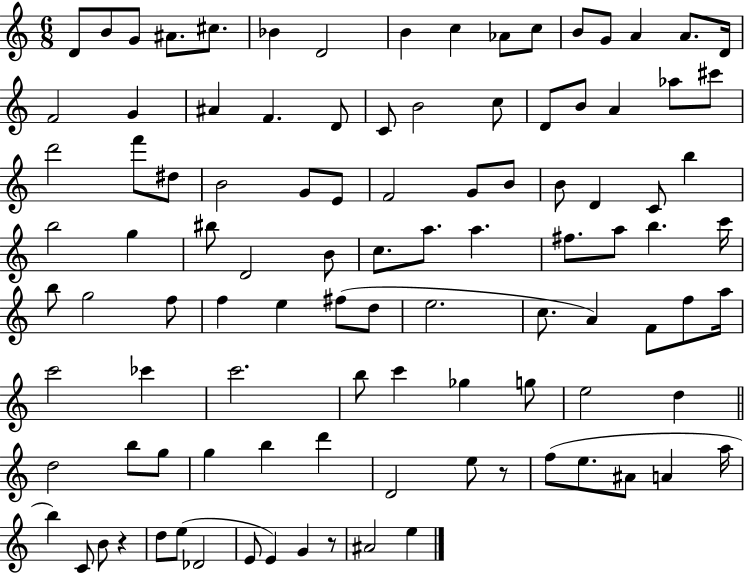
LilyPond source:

{
  \clef treble
  \numericTimeSignature
  \time 6/8
  \key c \major
  d'8 b'8 g'8 ais'8. cis''8. | bes'4 d'2 | b'4 c''4 aes'8 c''8 | b'8 g'8 a'4 a'8. d'16 | \break f'2 g'4 | ais'4 f'4. d'8 | c'8 b'2 c''8 | d'8 b'8 a'4 aes''8 cis'''8 | \break d'''2 f'''8 dis''8 | b'2 g'8 e'8 | f'2 g'8 b'8 | b'8 d'4 c'8 b''4 | \break b''2 g''4 | bis''8 d'2 b'8 | c''8. a''8. a''4. | fis''8. a''8 b''4. c'''16 | \break b''8 g''2 f''8 | f''4 e''4 fis''8( d''8 | e''2. | c''8. a'4) f'8 f''8 a''16 | \break c'''2 ces'''4 | c'''2. | b''8 c'''4 ges''4 g''8 | e''2 d''4 | \break \bar "||" \break \key c \major d''2 b''8 g''8 | g''4 b''4 d'''4 | d'2 e''8 r8 | f''8( e''8. ais'8 a'4 a''16 | \break b''4) c'8 b'8 r4 | d''8 e''8( des'2 | e'8 e'4) g'4 r8 | ais'2 e''4 | \break \bar "|."
}